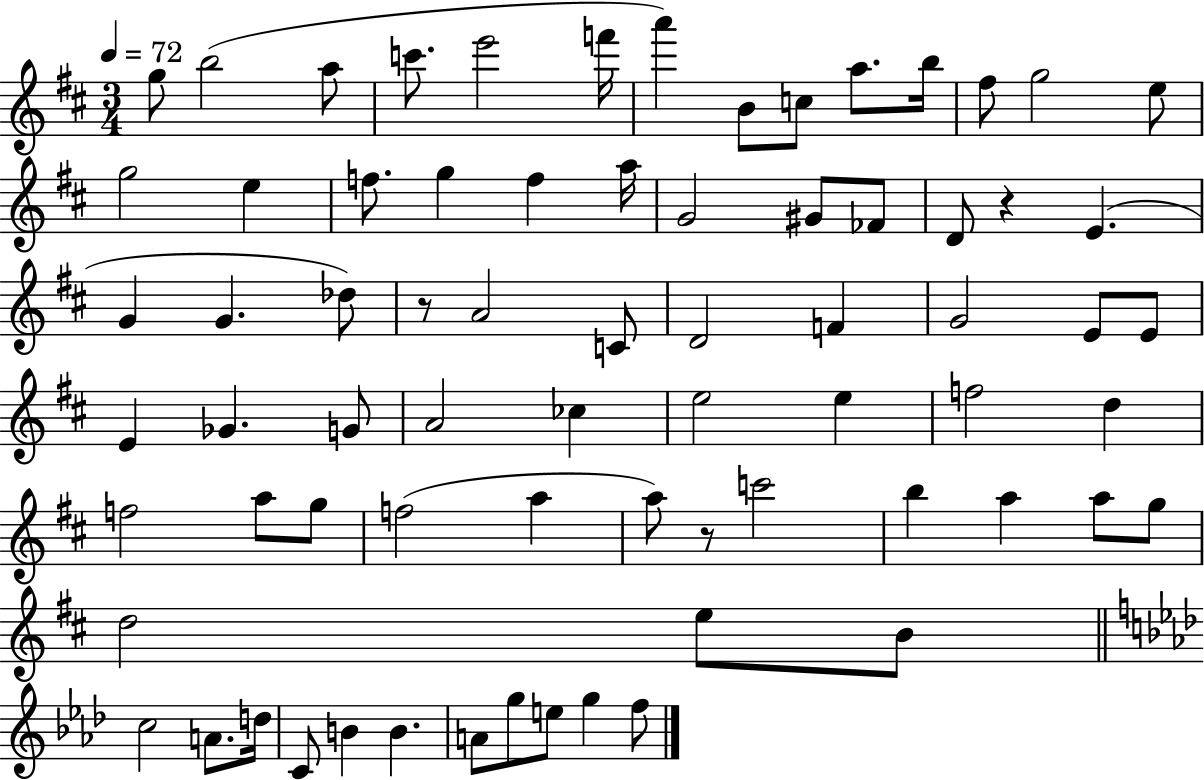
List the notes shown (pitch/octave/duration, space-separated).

G5/e B5/h A5/e C6/e. E6/h F6/s A6/q B4/e C5/e A5/e. B5/s F#5/e G5/h E5/e G5/h E5/q F5/e. G5/q F5/q A5/s G4/h G#4/e Fb4/e D4/e R/q E4/q. G4/q G4/q. Db5/e R/e A4/h C4/e D4/h F4/q G4/h E4/e E4/e E4/q Gb4/q. G4/e A4/h Cb5/q E5/h E5/q F5/h D5/q F5/h A5/e G5/e F5/h A5/q A5/e R/e C6/h B5/q A5/q A5/e G5/e D5/h E5/e B4/e C5/h A4/e. D5/s C4/e B4/q B4/q. A4/e G5/e E5/e G5/q F5/e